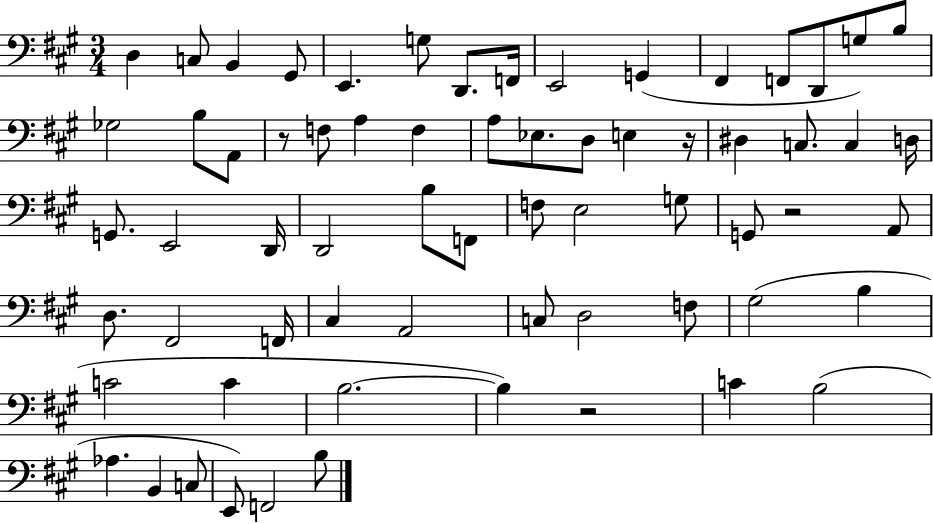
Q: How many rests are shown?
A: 4